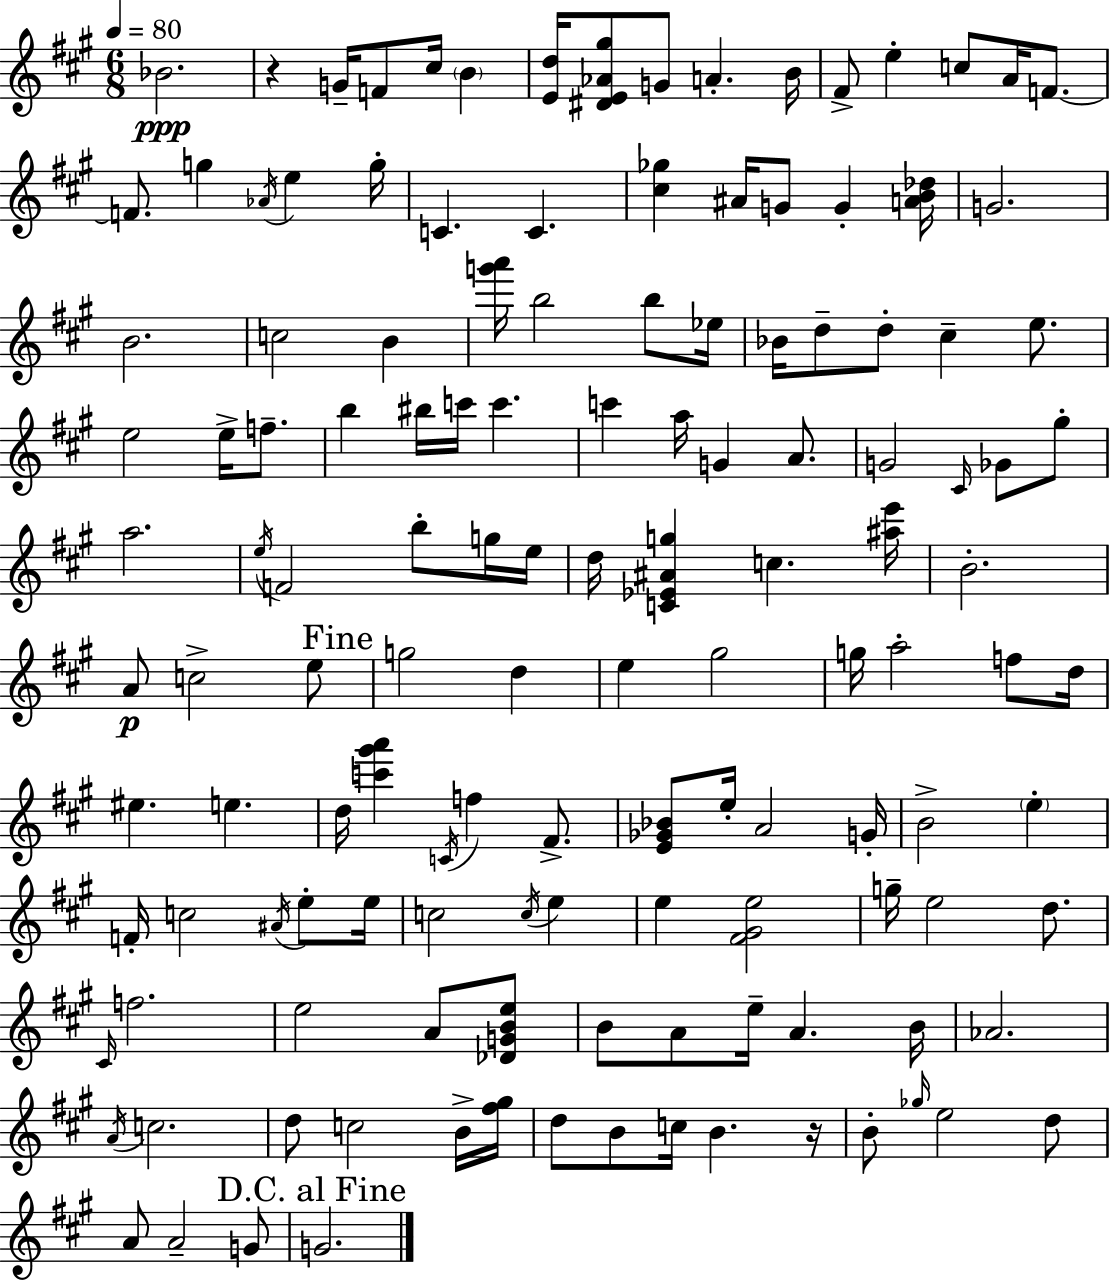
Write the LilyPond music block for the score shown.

{
  \clef treble
  \numericTimeSignature
  \time 6/8
  \key a \major
  \tempo 4 = 80
  bes'2.\ppp | r4 g'16-- f'8 cis''16 \parenthesize b'4 | <e' d''>16 <dis' e' aes' gis''>8 g'8 a'4.-. b'16 | fis'8-> e''4-. c''8 a'16 f'8.~ | \break f'8. g''4 \acciaccatura { aes'16 } e''4 g''16-. | c'4. c'4. | <cis'' ges''>4 ais'16 g'8 g'4-. <a' b' des''>16 | g'2. | \break b'2. | c''2 b'4 | <g''' a'''>16 b''2 b''8 ees''16 | bes'16 d''8-- d''8-. cis''4-- e''8. | \break e''2 e''16-> f''8.-- | b''4 bis''16 c'''16 c'''4. | c'''4 a''16 g'4 a'8. | g'2 \grace { cis'16 } ges'8 gis''8-. | \break a''2. | \acciaccatura { e''16 } f'2 b''8-. g''16 e''16 | d''16 <c' ees' ais' g''>4 c''4. <ais'' e'''>16 | b'2.-. | \break a'8\p c''2-> e''8 | \once \override Score.RehearsalMark.break-visibility = #begin-of-line-invisible \once \override Score.RehearsalMark.self-alignment-X = #RIGHT \mark "Fine" g''2 d''4 | e''4 gis''2 | g''16 a''2-. f''8 d''16 | \break eis''4. e''4. | d''16 <c''' gis''' a'''>4 \acciaccatura { c'16 } f''4 fis'8.-> | <e' ges' bes'>8 e''16-. a'2 g'16-. | b'2-> \parenthesize e''4-. | \break f'16-. c''2 \acciaccatura { ais'16 } e''8-. e''16 | c''2 \acciaccatura { c''16 } e''4 | e''4 <fis' gis' e''>2 | g''16-- e''2 d''8. | \break \grace { cis'16 } f''2. | e''2 a'8 <des' g' b' e''>8 | b'8 a'8 e''16-- a'4. b'16 | aes'2. | \break \acciaccatura { a'16 } c''2. | d''8 c''2 b'16-> <fis'' gis''>16 | d''8 b'8 c''16 b'4. r16 | b'8-. \grace { ges''16 } e''2 d''8 | \break a'8 a'2-- g'8 | g'2. | \once \override Score.RehearsalMark.break-visibility = #begin-of-line-invisible \once \override Score.RehearsalMark.self-alignment-X = #RIGHT \mark "D.C. al Fine" \bar "|."
}